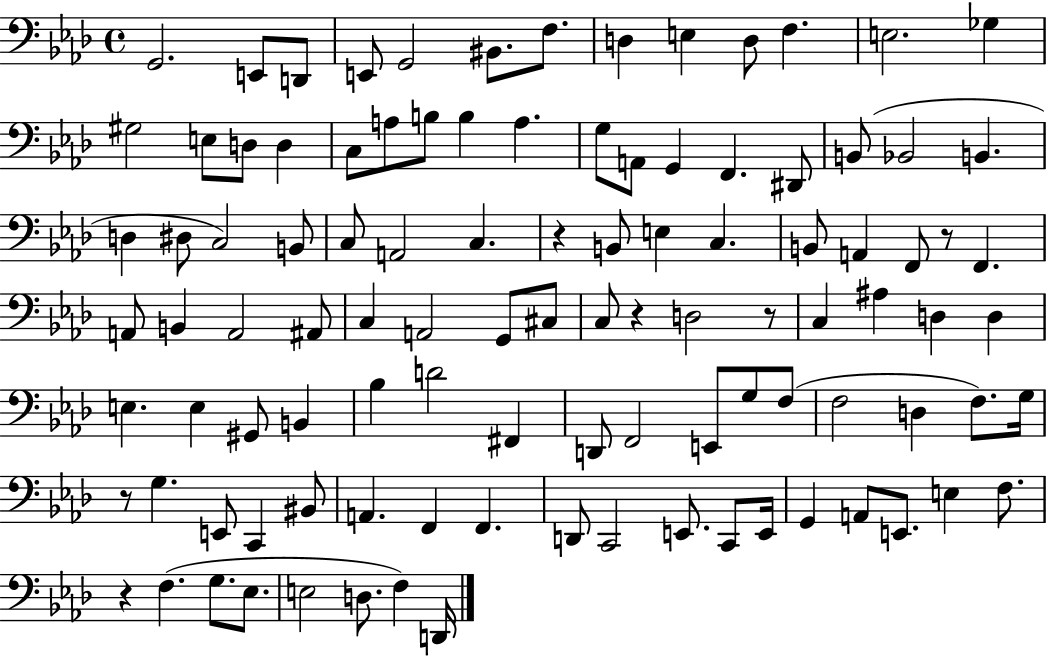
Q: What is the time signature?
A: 4/4